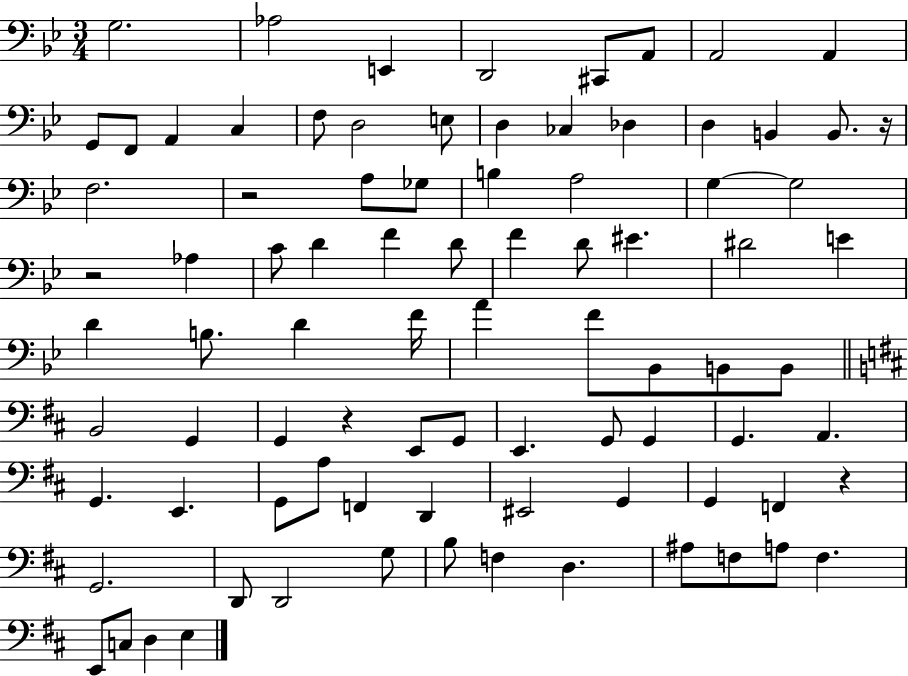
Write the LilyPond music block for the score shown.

{
  \clef bass
  \numericTimeSignature
  \time 3/4
  \key bes \major
  g2. | aes2 e,4 | d,2 cis,8 a,8 | a,2 a,4 | \break g,8 f,8 a,4 c4 | f8 d2 e8 | d4 ces4 des4 | d4 b,4 b,8. r16 | \break f2. | r2 a8 ges8 | b4 a2 | g4~ g2 | \break r2 aes4 | c'8 d'4 f'4 d'8 | f'4 d'8 eis'4. | dis'2 e'4 | \break d'4 b8. d'4 f'16 | a'4 f'8 bes,8 b,8 b,8 | \bar "||" \break \key b \minor b,2 g,4 | g,4 r4 e,8 g,8 | e,4. g,8 g,4 | g,4. a,4. | \break g,4. e,4. | g,8 a8 f,4 d,4 | eis,2 g,4 | g,4 f,4 r4 | \break g,2. | d,8 d,2 g8 | b8 f4 d4. | ais8 f8 a8 f4. | \break e,8 c8 d4 e4 | \bar "|."
}